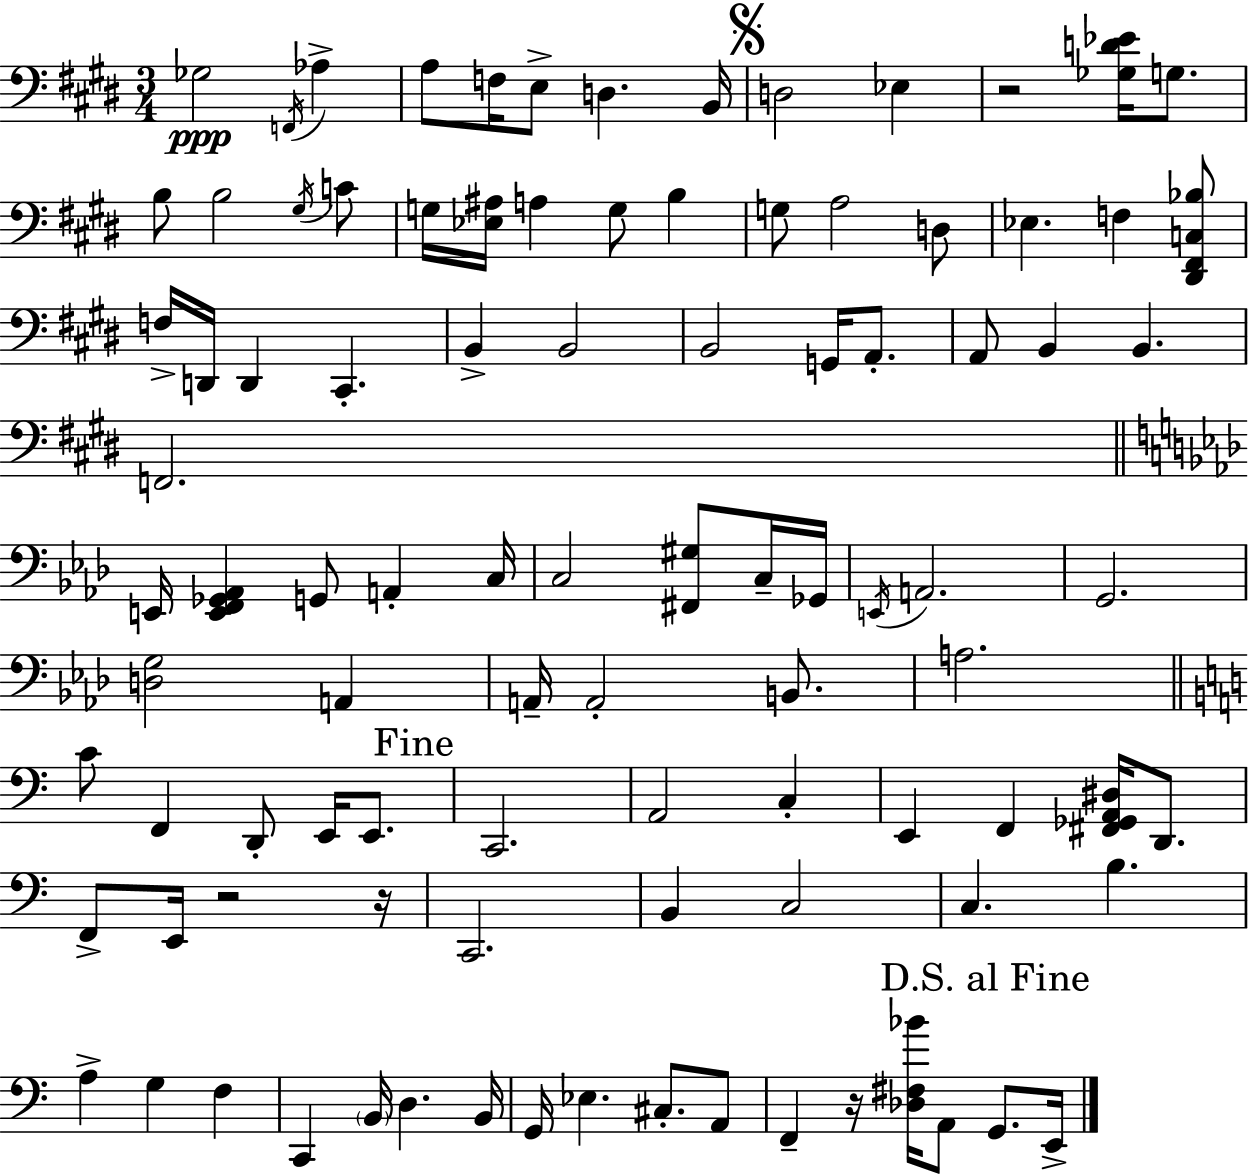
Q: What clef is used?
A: bass